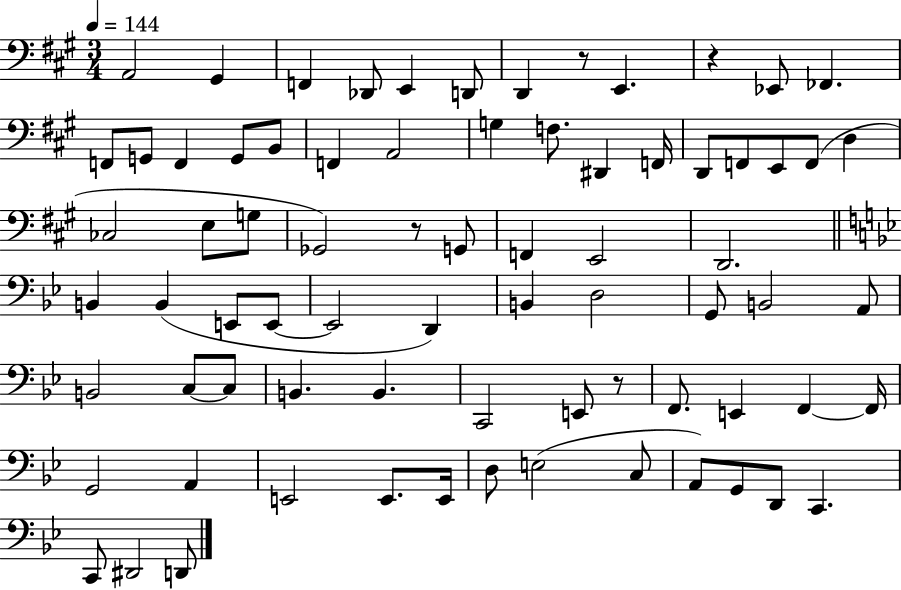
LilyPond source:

{
  \clef bass
  \numericTimeSignature
  \time 3/4
  \key a \major
  \tempo 4 = 144
  a,2 gis,4 | f,4 des,8 e,4 d,8 | d,4 r8 e,4. | r4 ees,8 fes,4. | \break f,8 g,8 f,4 g,8 b,8 | f,4 a,2 | g4 f8. dis,4 f,16 | d,8 f,8 e,8 f,8( d4 | \break ces2 e8 g8 | ges,2) r8 g,8 | f,4 e,2 | d,2. | \break \bar "||" \break \key g \minor b,4 b,4( e,8 e,8~ | e,2 d,4) | b,4 d2 | g,8 b,2 a,8 | \break b,2 c8~ c8 | b,4. b,4. | c,2 e,8 r8 | f,8. e,4 f,4~ f,16 | \break g,2 a,4 | e,2 e,8. e,16 | d8 e2( c8 | a,8) g,8 d,8 c,4. | \break c,8 dis,2 d,8 | \bar "|."
}